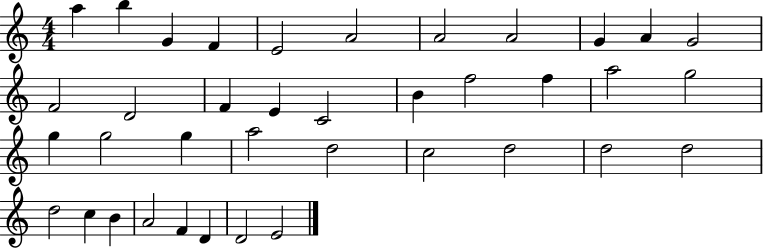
A5/q B5/q G4/q F4/q E4/h A4/h A4/h A4/h G4/q A4/q G4/h F4/h D4/h F4/q E4/q C4/h B4/q F5/h F5/q A5/h G5/h G5/q G5/h G5/q A5/h D5/h C5/h D5/h D5/h D5/h D5/h C5/q B4/q A4/h F4/q D4/q D4/h E4/h